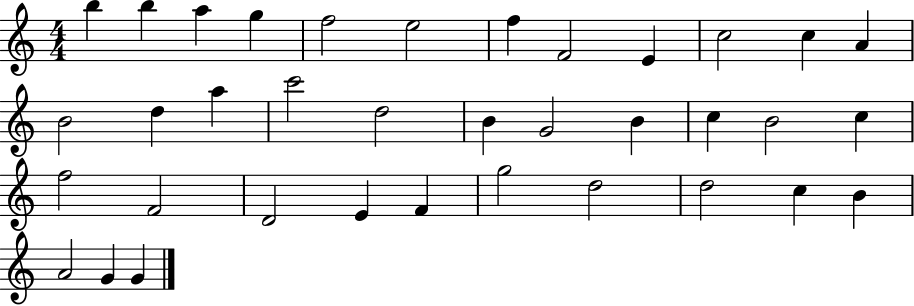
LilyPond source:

{
  \clef treble
  \numericTimeSignature
  \time 4/4
  \key c \major
  b''4 b''4 a''4 g''4 | f''2 e''2 | f''4 f'2 e'4 | c''2 c''4 a'4 | \break b'2 d''4 a''4 | c'''2 d''2 | b'4 g'2 b'4 | c''4 b'2 c''4 | \break f''2 f'2 | d'2 e'4 f'4 | g''2 d''2 | d''2 c''4 b'4 | \break a'2 g'4 g'4 | \bar "|."
}